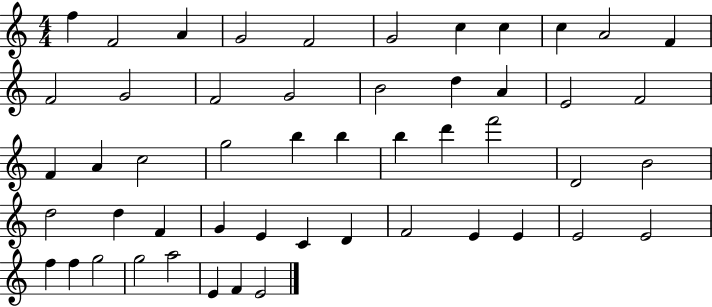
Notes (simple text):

F5/q F4/h A4/q G4/h F4/h G4/h C5/q C5/q C5/q A4/h F4/q F4/h G4/h F4/h G4/h B4/h D5/q A4/q E4/h F4/h F4/q A4/q C5/h G5/h B5/q B5/q B5/q D6/q F6/h D4/h B4/h D5/h D5/q F4/q G4/q E4/q C4/q D4/q F4/h E4/q E4/q E4/h E4/h F5/q F5/q G5/h G5/h A5/h E4/q F4/q E4/h